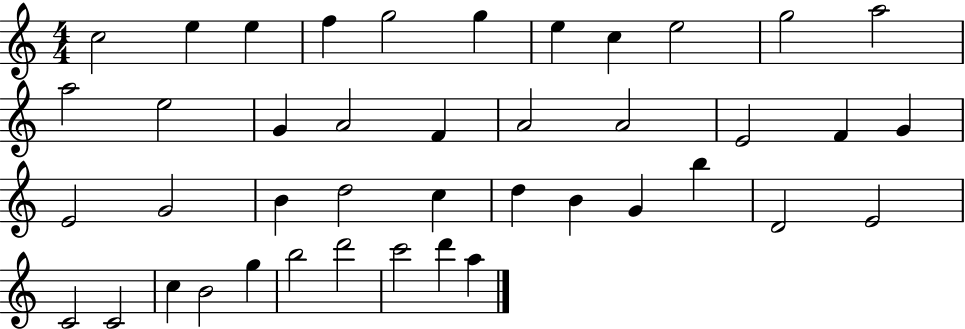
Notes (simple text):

C5/h E5/q E5/q F5/q G5/h G5/q E5/q C5/q E5/h G5/h A5/h A5/h E5/h G4/q A4/h F4/q A4/h A4/h E4/h F4/q G4/q E4/h G4/h B4/q D5/h C5/q D5/q B4/q G4/q B5/q D4/h E4/h C4/h C4/h C5/q B4/h G5/q B5/h D6/h C6/h D6/q A5/q